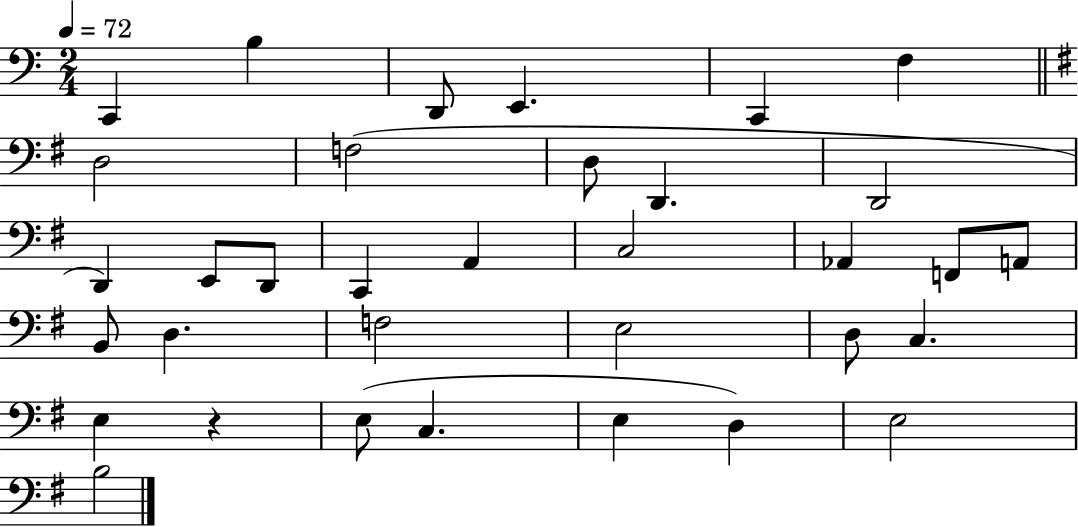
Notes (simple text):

C2/q B3/q D2/e E2/q. C2/q F3/q D3/h F3/h D3/e D2/q. D2/h D2/q E2/e D2/e C2/q A2/q C3/h Ab2/q F2/e A2/e B2/e D3/q. F3/h E3/h D3/e C3/q. E3/q R/q E3/e C3/q. E3/q D3/q E3/h B3/h